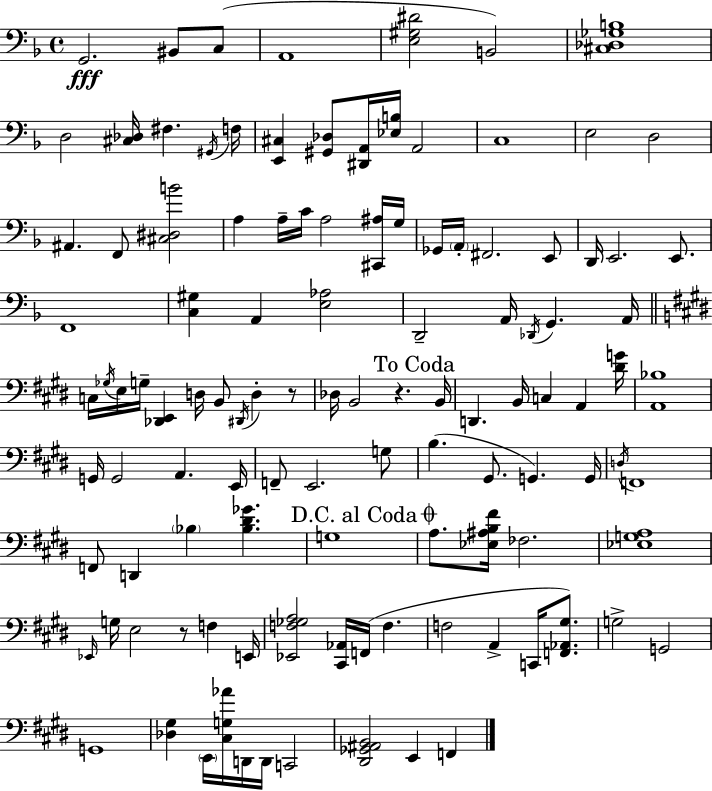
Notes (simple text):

G2/h. B#2/e C3/e A2/w [E3,G#3,D#4]/h B2/h [C#3,Db3,Gb3,B3]/w D3/h [C#3,Db3]/s F#3/q. {G#2/s} F3/s [E2,C#3]/q [G#2,Db3]/e [D#2,A2]/s [Eb3,B3]/s A2/h C3/w E3/h D3/h A#2/q. F2/e [C#3,D#3,B4]/h A3/q A3/s C4/s A3/h [C#2,A#3]/s G3/s Gb2/s A2/s F#2/h. E2/e D2/s E2/h. E2/e. F2/w [C3,G#3]/q A2/q [E3,Ab3]/h D2/h A2/s {Db2/s} G2/q. A2/s C3/s {Gb3/s} E3/s G3/s [Db2,E2]/q D3/s B2/e {D#2/s} D3/q R/e Db3/s B2/h R/q. B2/s D2/q. B2/s C3/q A2/q [D#4,G4]/s [A2,Bb3]/w G2/s G2/h A2/q. E2/s F2/e E2/h. G3/e B3/q. G#2/e. G2/q. G2/s {D3/s} F2/w F2/e D2/q Bb3/q [Bb3,D#4,Gb4]/q. G3/w A3/e. [Eb3,A#3,B3,F#4]/s Fb3/h. [Eb3,G3,A3]/w {Eb2/s} G3/s E3/h R/e F3/q E2/s [Eb2,F3,Gb3,A3]/h [C#2,Ab2]/s F2/s F3/q. F3/h A2/q C2/s [F2,Ab2,G#3]/e. G3/h G2/h G2/w [Db3,G#3]/q E2/s [C#3,G3,Ab4]/s D2/s D2/s C2/h [D#2,Gb2,A#2,B2]/h E2/q F2/q